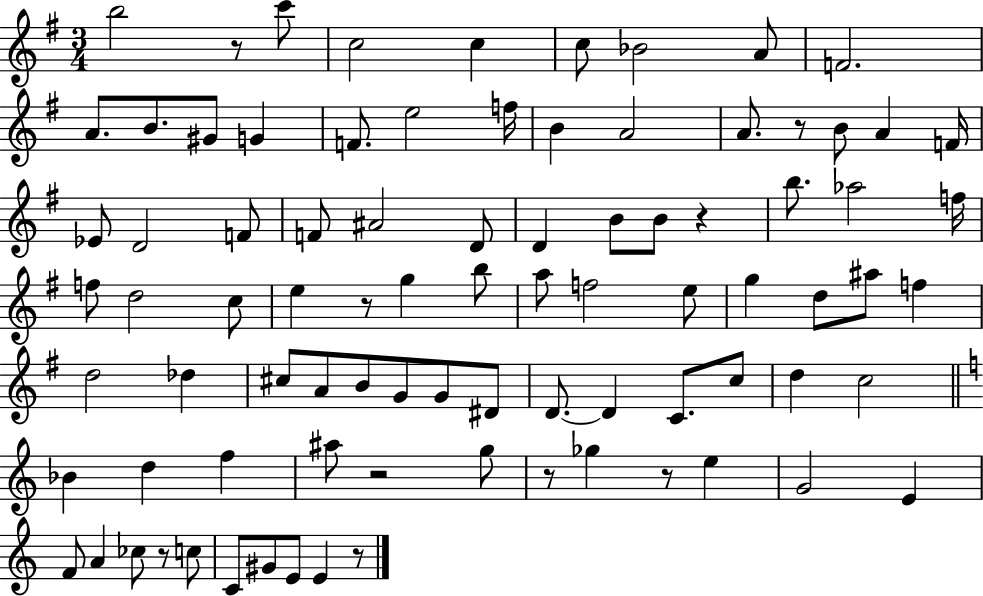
X:1
T:
M:3/4
L:1/8
K:G
b4 z c' | c4 c2 | c _B4 A | =F6 |
A3/2 B3/2 ^G =G2 | =F3/2 e4 =f/2 | B2 A4 | A3/2 z B A2 =F/2 |
_E D4 =F | =F ^A4 D | D2 B B z2 | b3/2 _a4 =f/2 |
=f d4 c | e2 z g2 b | a =f4 e | g2 d ^a =f2 |
d4 _d2 | ^c A B G G ^D | D3/2- D2 C3/2 c | d2 c4 ||
K:Am
_B2 d2 f2 | ^a z4 g | z _g2 z e2 | G4 E2 |
F A2 _c z =c | C ^G E E2 z |]